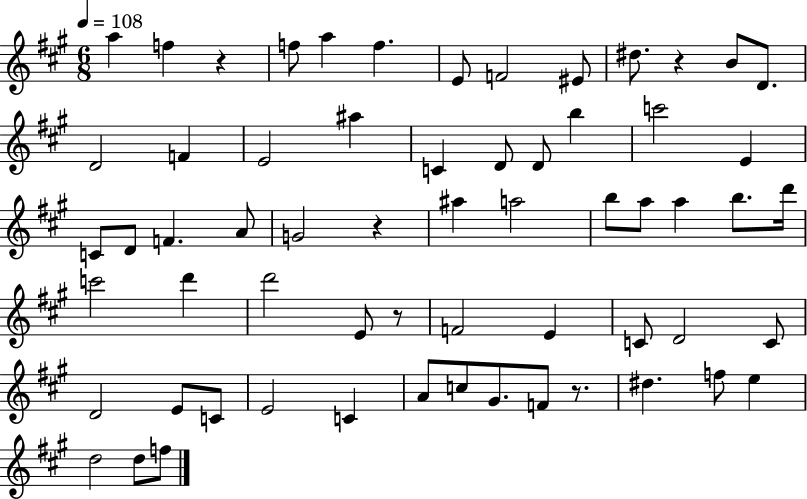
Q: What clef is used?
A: treble